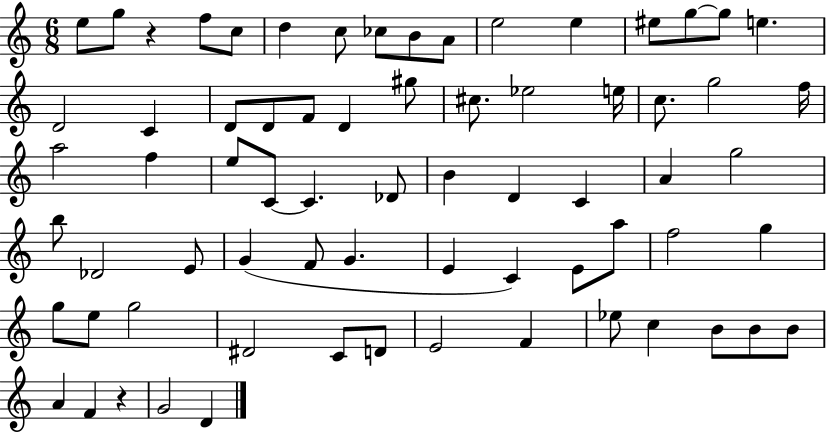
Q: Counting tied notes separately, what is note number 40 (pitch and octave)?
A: B5